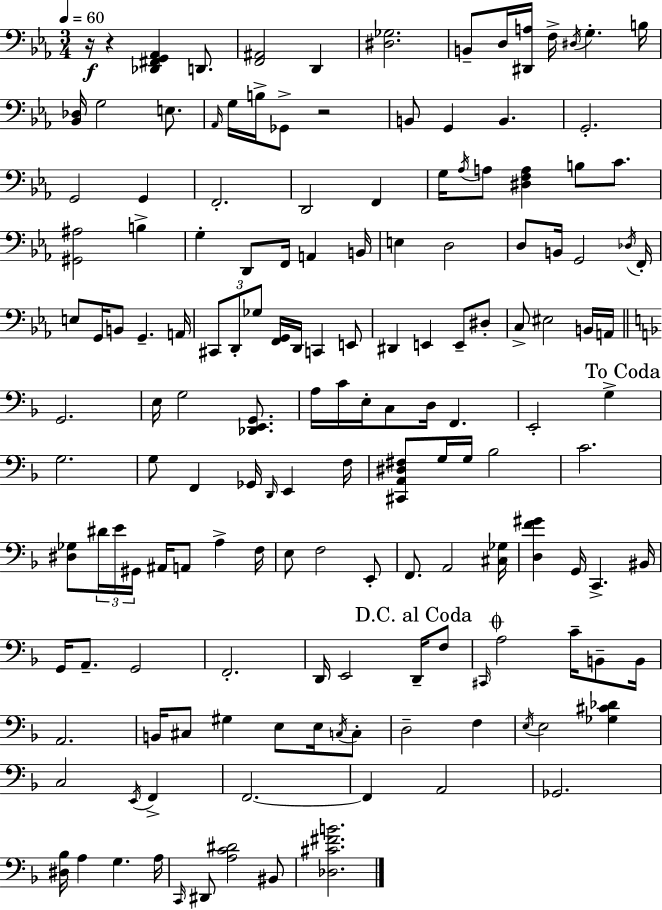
{
  \clef bass
  \numericTimeSignature
  \time 3/4
  \key ees \major
  \tempo 4 = 60
  r16\f r4 <des, fis, g, aes,>4 d,8. | <f, ais,>2 d,4 | <dis ges>2. | b,8-- d16 <dis, a>16 f16-> \acciaccatura { dis16 } g4.-. b16 | \break <bes, des>16 g2 e8. | \grace { aes,16 } g16 b16-> ges,8-> r2 | b,8 g,4 b,4. | g,2.-. | \break g,2 g,4 | f,2.-. | d,2 f,4 | g16 \acciaccatura { aes16 } a8 <dis f a>4 b8 c'8. | \break <gis, ais>2 b4-> | g4-. d,8 f,16 a,4 b,16 | e4 d2 | d8 b,16 g,2 \acciaccatura { des16 } f,16-. | \break e8 g,16 b,8 g,4.-- a,16 | \tuplet 3/2 { cis,8 d,8-. ges8 } <f, g,>16 d,16 c,4 e,8 | dis,4 e,4 e,8-- dis8-. | c8-> eis2 b,16 a,16 | \break \bar "||" \break \key f \major g,2. | e16 g2 <des, e, g,>8. | a16 c'16 e16-. c8 d16 f,4. | e,2-. g4-> | \break \once \override Score.RehearsalMark.break-visibility = #begin-of-line-invisible \once \override Score.RehearsalMark.self-alignment-X = #RIGHT \mark "To Coda" g2. | g8 f,4 ges,16 \grace { d,16 } e,4 f16 | <cis, a, dis fis>8 g16 g16 bes2 | c'2. | \break <dis ges>8 \tuplet 3/2 { dis'16 e'16 gis,16 } ais,16 a,8 a4-> f16 | e8 f2 e,8-. | f,8. a,2 <cis ges>16 | <d f' gis'>4 g,16 c,4.-> bis,16 | \break g,16 a,8.-- g,2 | f,2.-. | d,16 e,2 d,16-- f8 | \once \override Score.RehearsalMark.break-visibility = #begin-of-line-invisible \once \override Score.RehearsalMark.self-alignment-X = #RIGHT \mark "D.C. al Coda" \grace { cis,16 } <>^\markup { \musicglyph "scripts.coda" } a2 c'16-- b,8-- b,16 | \break a,2. | b,16 cis8 gis4 e8 e16 \acciaccatura { c16 } c8-. | d2-- f4 | \acciaccatura { e16 } e2 <ges cis' des'>4 | \break c2 \acciaccatura { e,16 } f,4-> | f,2.~ | f,4 a,2 | ges,2. | \break <dis bes>16 a4 g4. a16 | \grace { c,16 } dis,8 <a c' dis'>2 bis,8 | <des cis' fis' b'>2. | \bar "|."
}